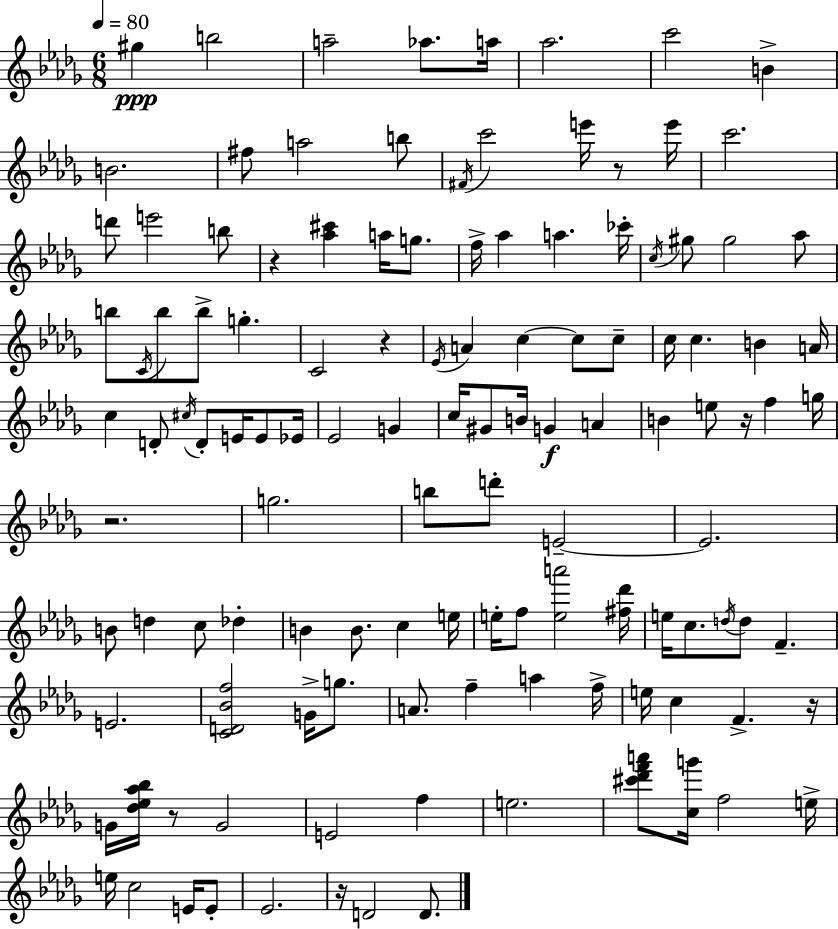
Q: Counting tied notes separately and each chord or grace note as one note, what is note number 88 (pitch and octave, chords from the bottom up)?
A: [C4,D4,Bb4,F5]